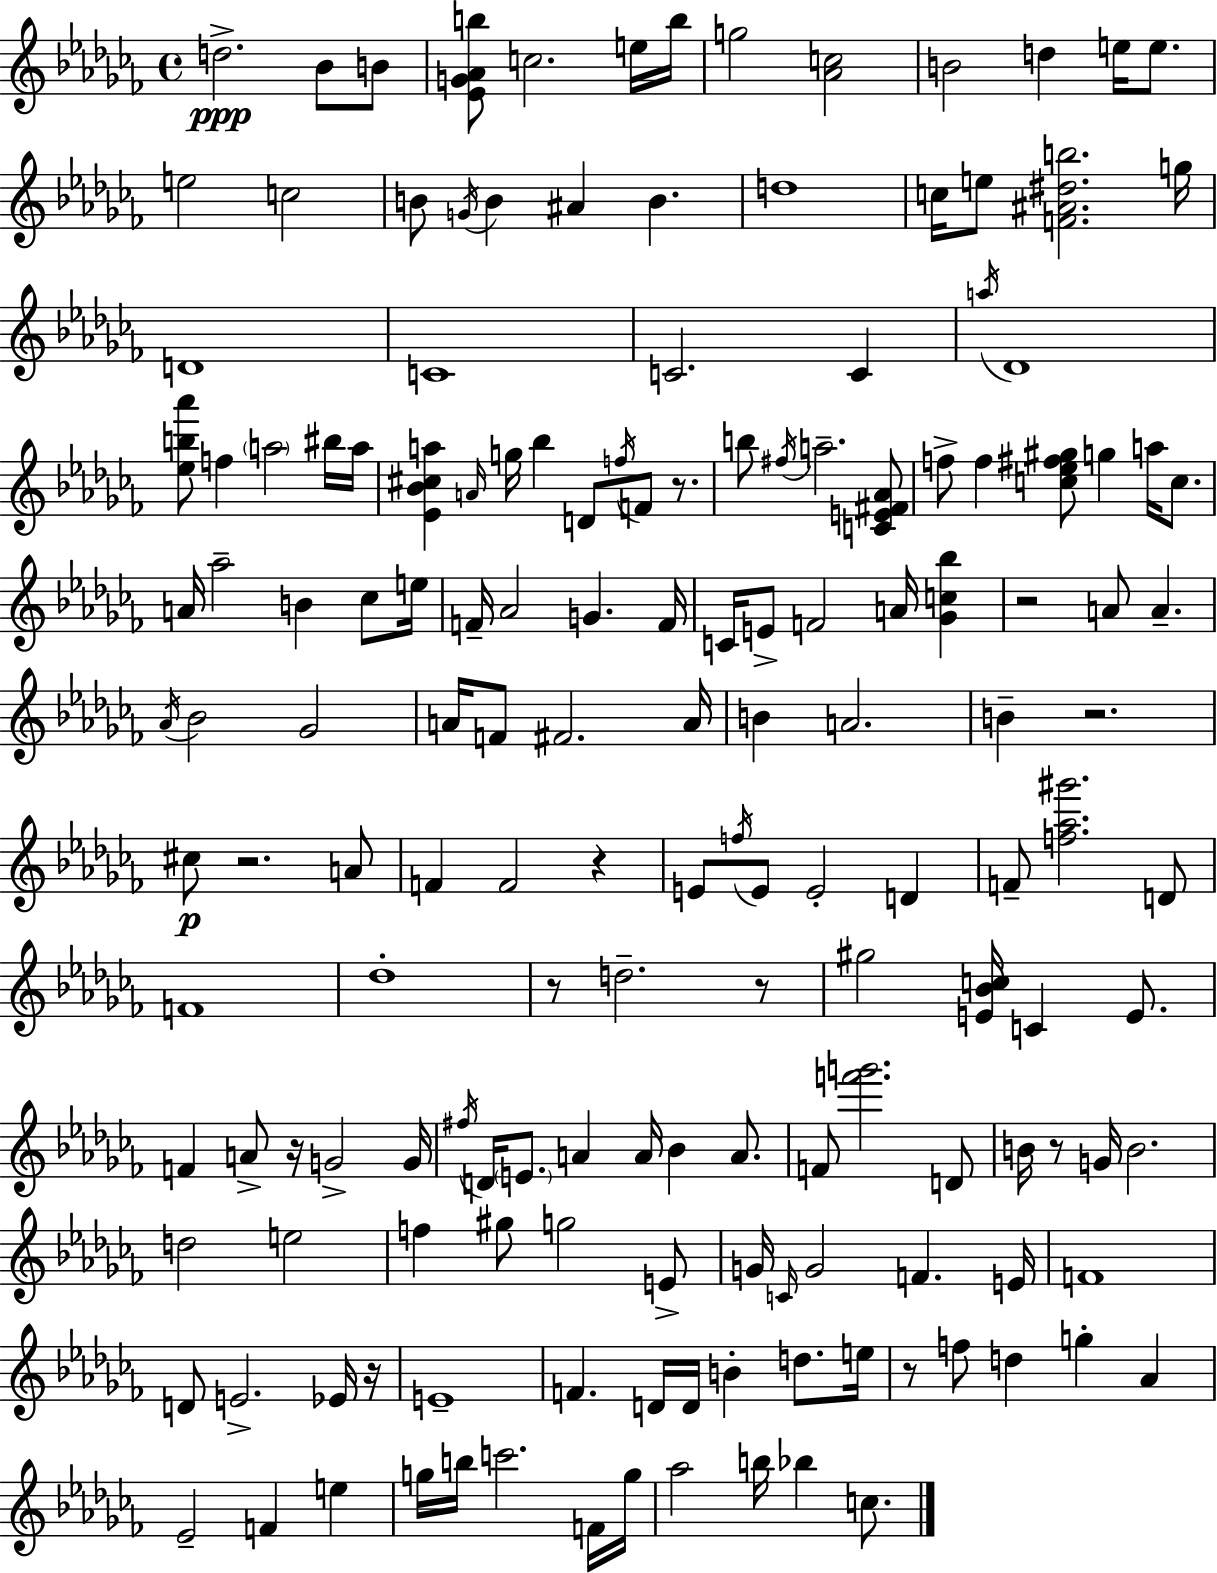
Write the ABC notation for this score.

X:1
T:
M:C
L:1/8
K:Abm
!ppp!!accent!=d6 B =B | [E=GA=b] =c6 =e/2 =b/2 | =g4 [A=c]4 | =B4 =d2 =e/2 =e3/2 |
=e4 =c4 | =B {/=G/2} =B2 ^A2 =B3 | =d8 | =c/2 =e [=F^A^d=b]6 =g/2 |
=D8 | =C8 | =C6 =C2 | {/=a/2} D8 |
[e=ba'] =f2 =a4 ^b/2 =a/2 | [EB^c=a]2 {=A/2} =g/2 b2 =D {/=f/2} =F z3/2 | =b {/^f/2} !tenuto!=a6 [=C=E^F_A] | !accent!=f =f2 [=ce^f^g] =g2 =a/2 =c3/2 |
=A/2 !tenuto!_a4 =B2 c =e/2 | !tenuto!=F/2 A4 =G3 =F/2 | =C/2 !accent!=E =F4 =A/2 [G=cb]2 | z4 =A !tenuto!=A3 |
{/A/2} B4 G4 | =A/2 =F ^F6 =A/2 | =B2 =A6 | !tenuto!=B2 z6 |
!p!^c z6 =A | =F2 =F4 z2 | =E {/=f/2} =E .=E4 =D2 | !tenuto!=F [=fa^g']6 =D |
=F8 | .d8 | z !tenuto!=d6 z | ^g4 [=EB=c]/2 =C2 =E3/2 |
=F2 !accent!=A z/2 !accent!=G4 =G/2 | {/^f/2} =D/2 =E3/2 =A2 =A/2 B2 =A3/2 | =F [=f'=g']6 =D | =B/2 z =G/2 =B6 |
=d4 =e4 | =f2 ^g =g4 !accent!=E | =G/2 {=C/2} =G4 =F3 =E/2 | =F8 |
=D !accent!=E6 _E/2 z/2 | !tenuto!=E8 | =F3 =D/2 =D/2 .=B2 =d3/2 =e/2 | z =f =d2 .=g2 A2 |
!tenuto!E4 =F2 =e2 | =g/2 =b/2 =c'6 =F/2 =g/2 | a4 =b/2 _b2 =c3/2 |]